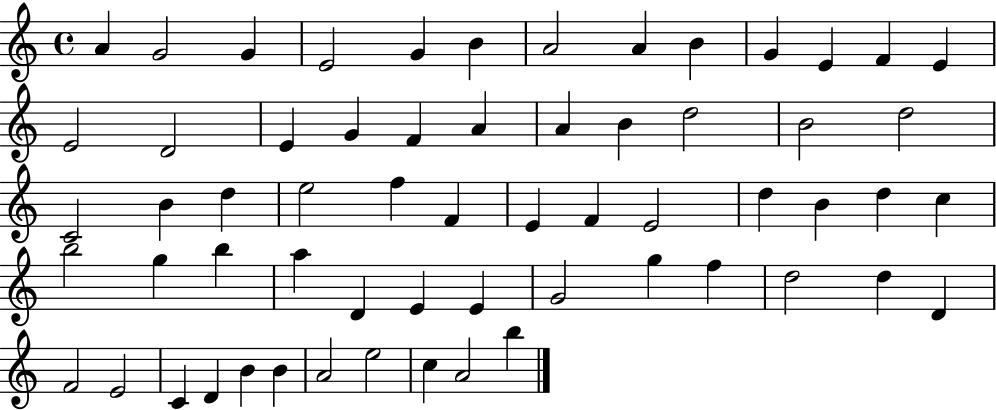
X:1
T:
M:C
L:1/8
K:C
A2 G4 G2 | E4 G2 B2 | A4 A2 B2 | G2 E2 F2 E2 |
E4 D4 | E2 G2 F2 A2 | A2 B2 d4 | B4 d4 |
C4 B2 d2 | e4 f2 F2 | E2 F2 E4 | d2 B2 d2 c2 |
b4 g2 b2 | a2 D2 E2 E2 | G4 g2 f2 | d4 d2 D2 |
F4 E4 | C2 D2 B2 B2 | A4 e4 | c2 A4 b2 |]